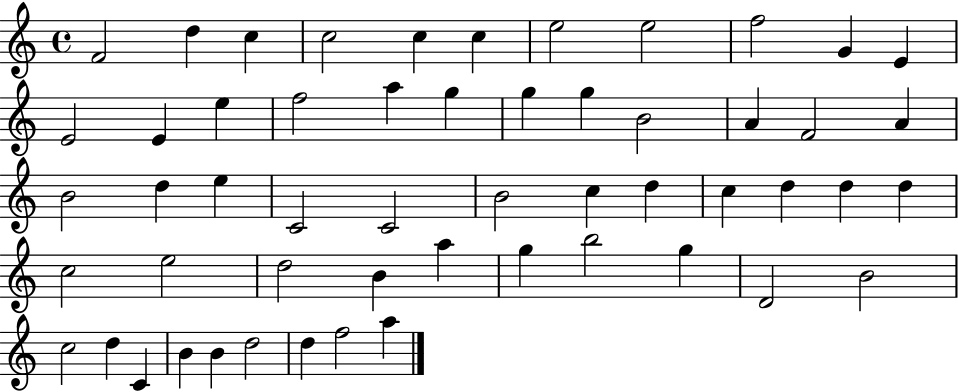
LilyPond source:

{
  \clef treble
  \time 4/4
  \defaultTimeSignature
  \key c \major
  f'2 d''4 c''4 | c''2 c''4 c''4 | e''2 e''2 | f''2 g'4 e'4 | \break e'2 e'4 e''4 | f''2 a''4 g''4 | g''4 g''4 b'2 | a'4 f'2 a'4 | \break b'2 d''4 e''4 | c'2 c'2 | b'2 c''4 d''4 | c''4 d''4 d''4 d''4 | \break c''2 e''2 | d''2 b'4 a''4 | g''4 b''2 g''4 | d'2 b'2 | \break c''2 d''4 c'4 | b'4 b'4 d''2 | d''4 f''2 a''4 | \bar "|."
}